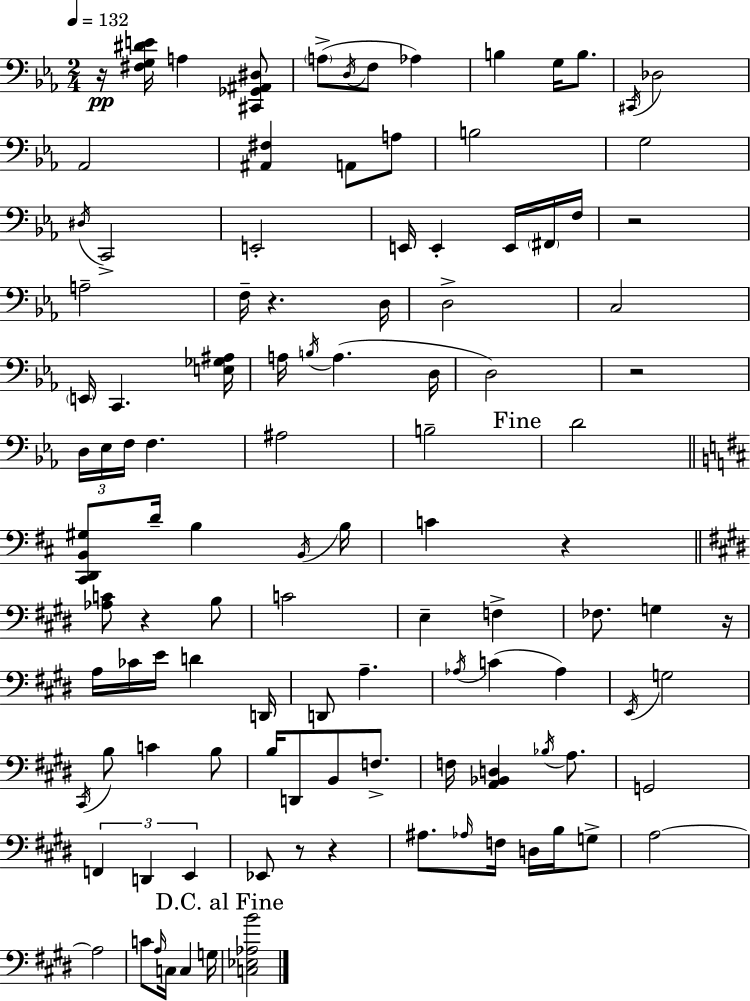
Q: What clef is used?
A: bass